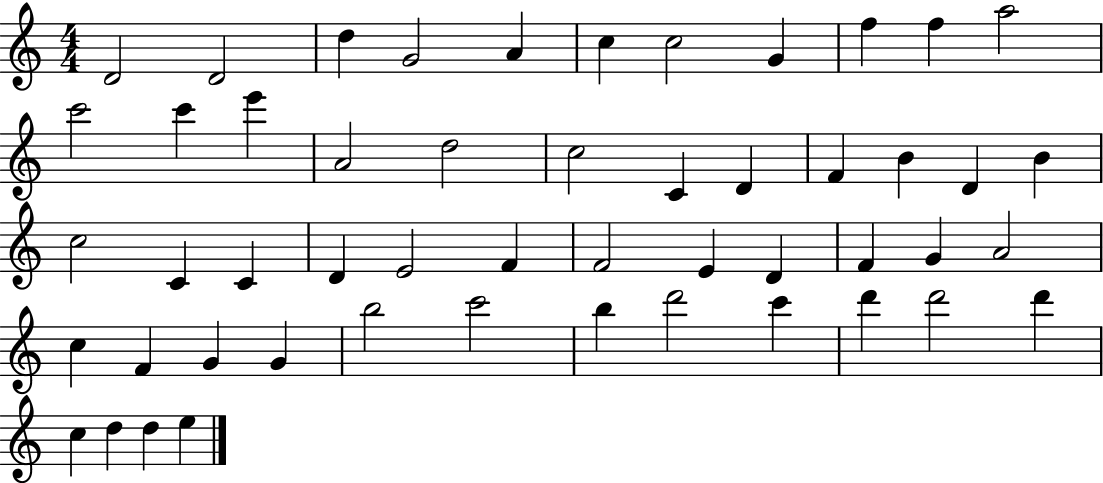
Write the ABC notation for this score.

X:1
T:
M:4/4
L:1/8
K:C
D4 D4 | d2 G4 A2 | c2 c4 G2 | f2 f2 a4 |
c'4 c'2 e'2 | A4 d4 | c4 C2 D2 | F2 B2 D2 B2 |
c4 C2 C2 | D2 E4 F2 | F4 E2 D2 | F2 G2 A4 |
c2 F2 G2 G2 | b4 c'4 | b2 d'4 c'2 | d'2 d'4 d'2 |
c2 d2 d2 e2 |]